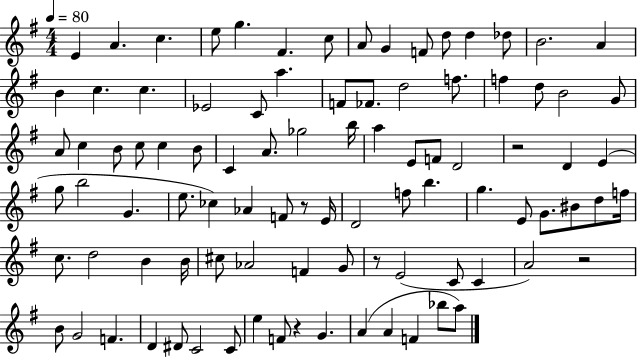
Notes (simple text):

E4/q A4/q. C5/q. E5/e G5/q. F#4/q. C5/e A4/e G4/q F4/e D5/e D5/q Db5/e B4/h. A4/q B4/q C5/q. C5/q. Eb4/h C4/e A5/q. F4/e Fb4/e. D5/h F5/e. F5/q D5/e B4/h G4/e A4/e C5/q B4/e C5/e C5/q B4/e C4/q A4/e. Gb5/h B5/s A5/q E4/e F4/e D4/h R/h D4/q E4/q G5/e B5/h G4/q. E5/e. Cb5/q Ab4/q F4/e R/e E4/s D4/h F5/e B5/q. G5/q. E4/e G4/e. B#4/e D5/e F5/s C5/e. D5/h B4/q B4/s C#5/e Ab4/h F4/q G4/e R/e E4/h C4/e C4/q A4/h R/h B4/e G4/h F4/q. D4/q D#4/e C4/h C4/e E5/q F4/e R/q G4/q. A4/q A4/q F4/q Bb5/e A5/e